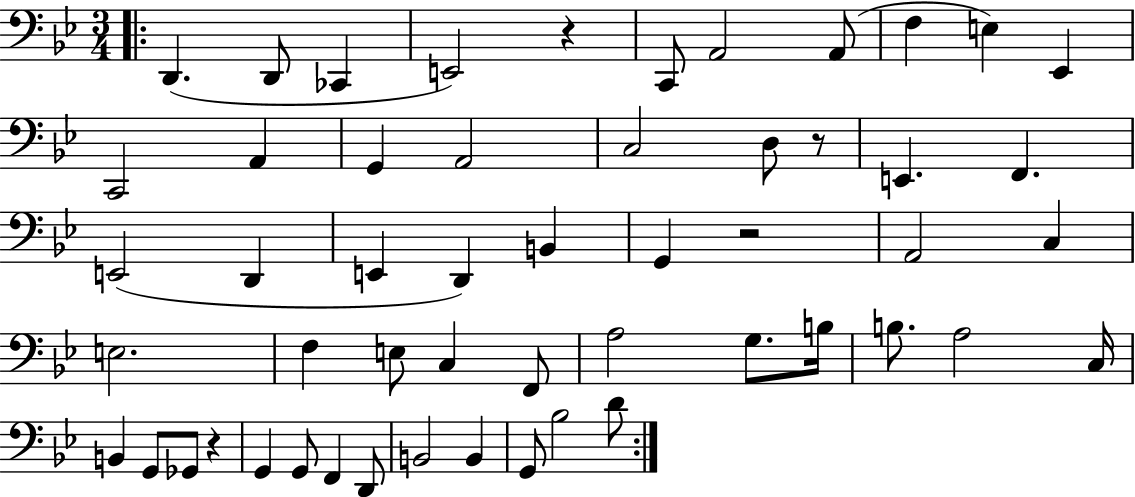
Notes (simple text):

D2/q. D2/e Cb2/q E2/h R/q C2/e A2/h A2/e F3/q E3/q Eb2/q C2/h A2/q G2/q A2/h C3/h D3/e R/e E2/q. F2/q. E2/h D2/q E2/q D2/q B2/q G2/q R/h A2/h C3/q E3/h. F3/q E3/e C3/q F2/e A3/h G3/e. B3/s B3/e. A3/h C3/s B2/q G2/e Gb2/e R/q G2/q G2/e F2/q D2/e B2/h B2/q G2/e Bb3/h D4/e